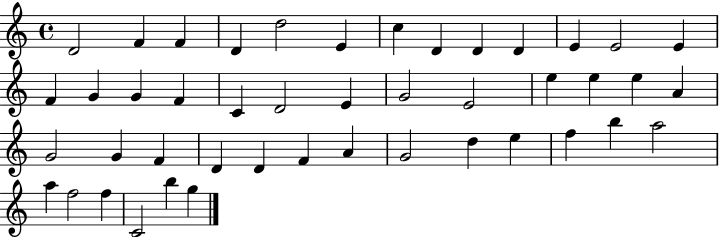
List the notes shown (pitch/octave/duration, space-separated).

D4/h F4/q F4/q D4/q D5/h E4/q C5/q D4/q D4/q D4/q E4/q E4/h E4/q F4/q G4/q G4/q F4/q C4/q D4/h E4/q G4/h E4/h E5/q E5/q E5/q A4/q G4/h G4/q F4/q D4/q D4/q F4/q A4/q G4/h D5/q E5/q F5/q B5/q A5/h A5/q F5/h F5/q C4/h B5/q G5/q